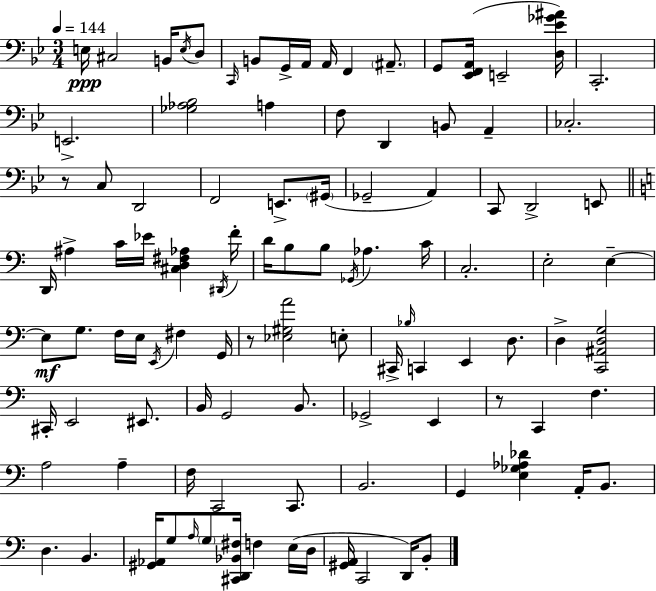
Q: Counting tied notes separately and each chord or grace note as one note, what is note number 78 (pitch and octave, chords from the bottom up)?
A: A3